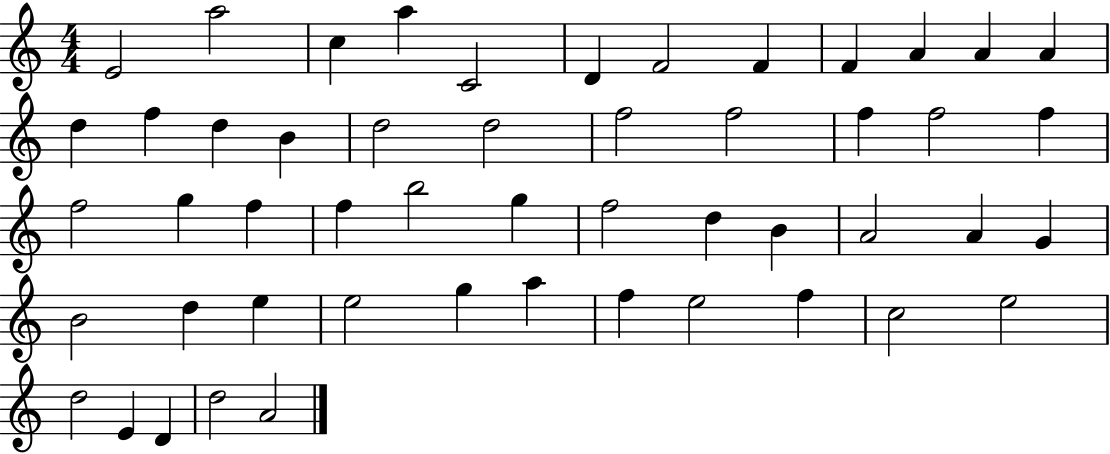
{
  \clef treble
  \numericTimeSignature
  \time 4/4
  \key c \major
  e'2 a''2 | c''4 a''4 c'2 | d'4 f'2 f'4 | f'4 a'4 a'4 a'4 | \break d''4 f''4 d''4 b'4 | d''2 d''2 | f''2 f''2 | f''4 f''2 f''4 | \break f''2 g''4 f''4 | f''4 b''2 g''4 | f''2 d''4 b'4 | a'2 a'4 g'4 | \break b'2 d''4 e''4 | e''2 g''4 a''4 | f''4 e''2 f''4 | c''2 e''2 | \break d''2 e'4 d'4 | d''2 a'2 | \bar "|."
}